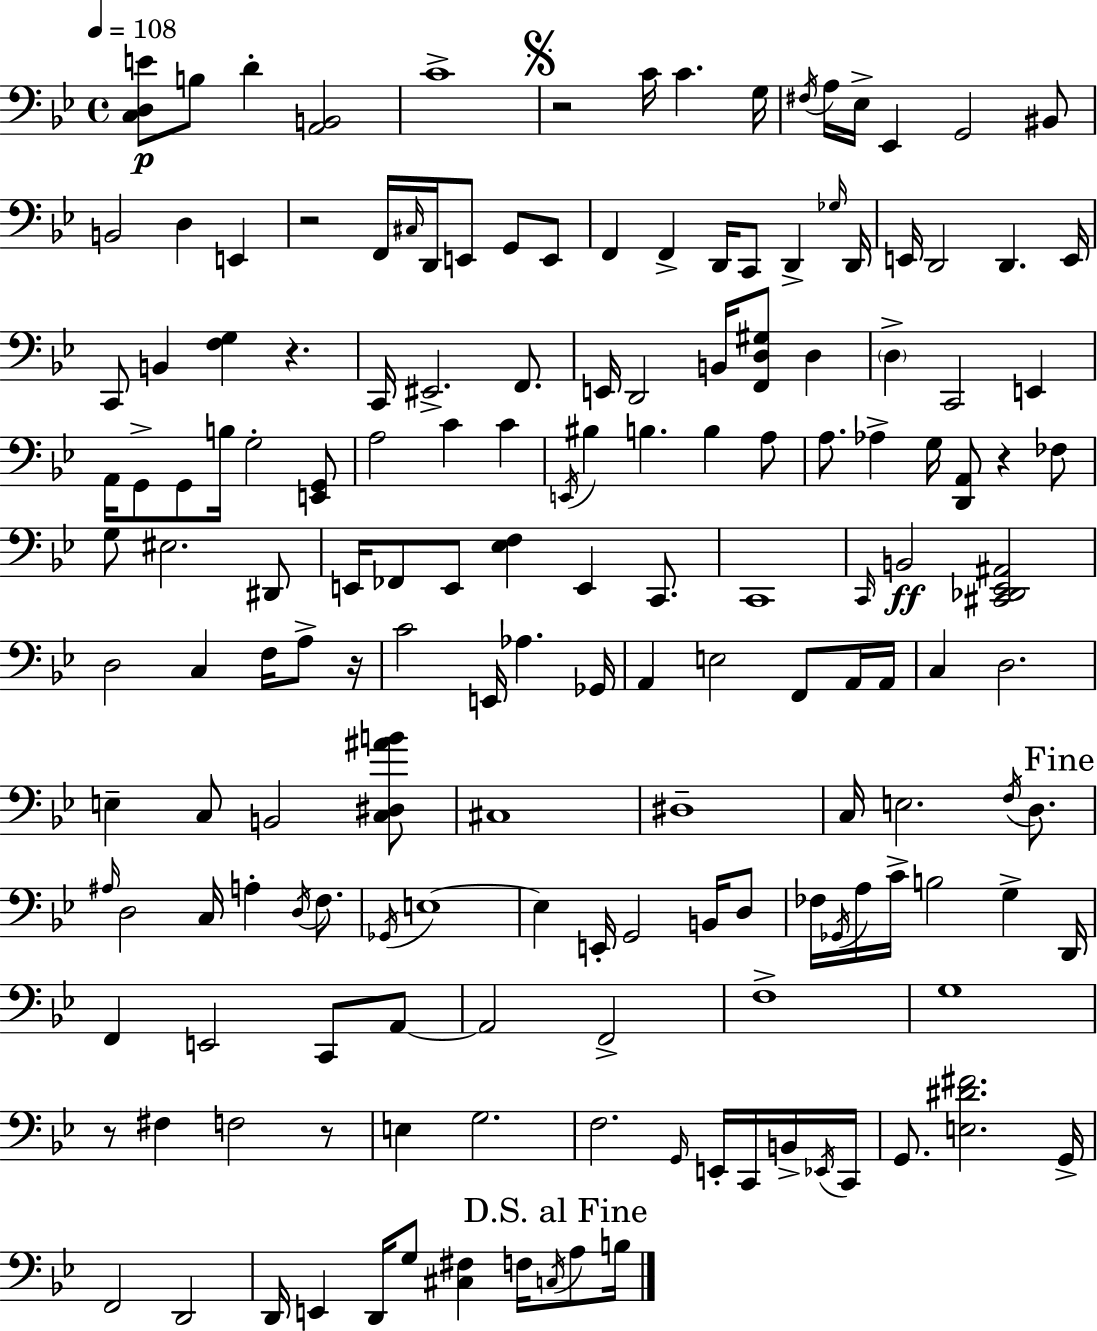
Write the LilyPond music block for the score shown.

{
  \clef bass
  \time 4/4
  \defaultTimeSignature
  \key g \minor
  \tempo 4 = 108
  <c d e'>8\p b8 d'4-. <a, b,>2 | c'1-> | \mark \markup { \musicglyph "scripts.segno" } r2 c'16 c'4. g16 | \acciaccatura { fis16 } a16 ees16-> ees,4 g,2 bis,8 | \break b,2 d4 e,4 | r2 f,16 \grace { cis16 } d,16 e,8 g,8 e,8 | f,4 f,4-> d,16 c,8 d,4-> \grace { ges16 } d,16 | e,16 d,2 d,4. e,16 | \break c,8 b,4 <f g>4 r4. | c,16 eis,2.-> f,8. | e,16 d,2 b,16 <f, d gis>8 d4 | \parenthesize d4-> c,2 e,4 | \break a,16 g,8-> g,8 b16 g2-. <e, g,>8 | a2 c'4 c'4 | \acciaccatura { e,16 } bis4 b4. b4 a8 | a8. aes4-> g16 <d, a,>8 r4 fes8 | \break g8 eis2. dis,8 | e,16 fes,8 e,8 <ees f>4 e,4 c,8. | c,1 | \grace { c,16 } b,2\ff <cis, des, ees, ais,>2 | \break d2 c4 f16 a8-> r16 | c'2 e,16 aes4. ges,16 | a,4 e2 f,8 a,16 a,16 | c4 d2. | \break e4-- c8 b,2 <c dis ais' b'>8 | cis1 | dis1-- | c16 e2. \acciaccatura { f16 } d8. | \break \once \override Score.RehearsalMark.break-visibility = #begin-of-line-invisible \once \override Score.RehearsalMark.self-alignment-X = #RIGHT \mark "Fine" \grace { ais16 } d2 c16 a4-. \acciaccatura { d16 } f8. | \acciaccatura { ges,16 } e1~ | e4 e,16-. g,2 b,16 d8 | fes16 \acciaccatura { ges,16 } a16 c'16-> b2 g4-> d,16 | \break f,4 e,2 c,8 a,8~ | a,2 f,2-> | f1-> | g1 | \break r8 fis4 f2 r8 | e4 g2. | f2. \grace { g,16 } e,16-. c,16 b,16-> \acciaccatura { ees,16 } c,16 | g,8. <e dis' fis'>2. g,16-> | \break f,2 d,2 | d,16 e,4 d,16 g8 <cis fis>4 f16 \acciaccatura { c16 } a8 b16 | \once \override Score.RehearsalMark.break-visibility = #begin-of-line-invisible \once \override Score.RehearsalMark.self-alignment-X = #RIGHT \mark "D.S. al Fine" \bar "|."
}